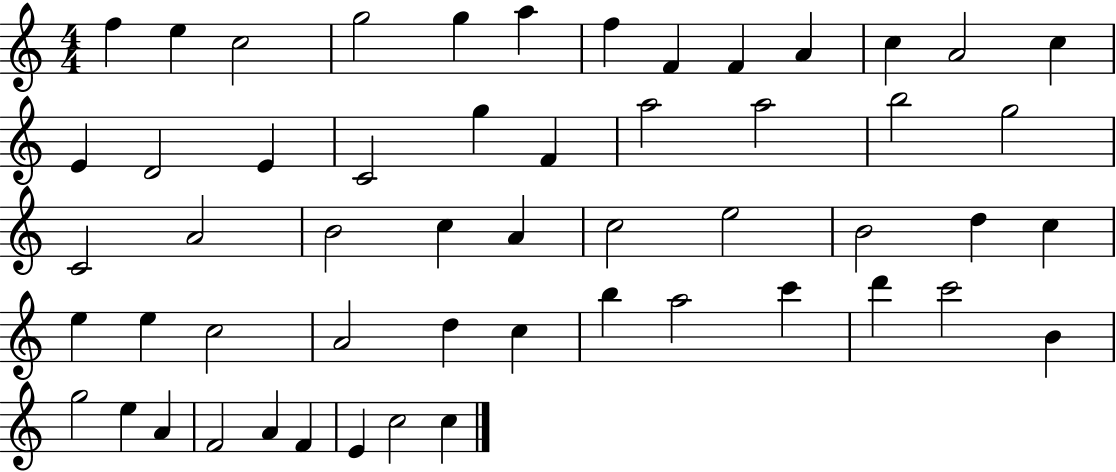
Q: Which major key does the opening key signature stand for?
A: C major